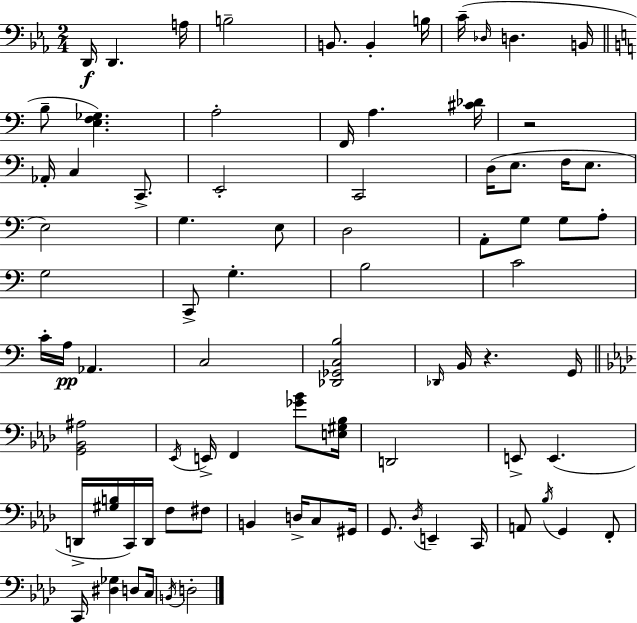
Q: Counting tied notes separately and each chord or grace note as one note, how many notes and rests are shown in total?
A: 82